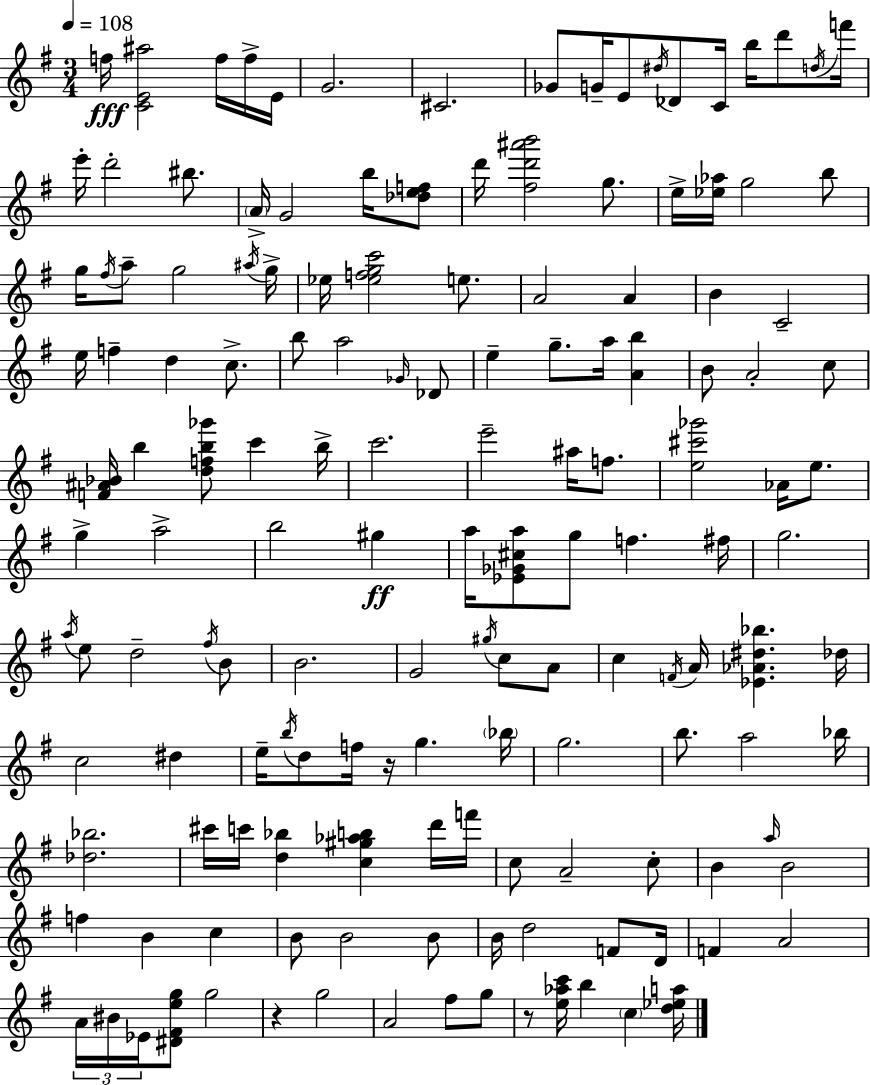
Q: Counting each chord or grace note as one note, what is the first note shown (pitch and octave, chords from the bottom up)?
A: F5